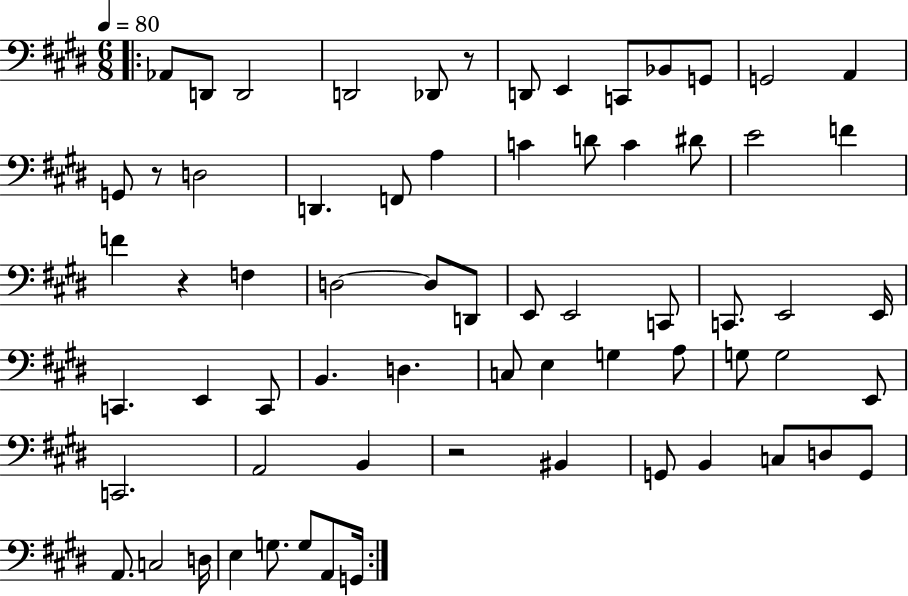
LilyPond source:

{
  \clef bass
  \numericTimeSignature
  \time 6/8
  \key e \major
  \tempo 4 = 80
  \repeat volta 2 { \bar ".|:" aes,8 d,8 d,2 | d,2 des,8 r8 | d,8 e,4 c,8 bes,8 g,8 | g,2 a,4 | \break g,8 r8 d2 | d,4. f,8 a4 | c'4 d'8 c'4 dis'8 | e'2 f'4 | \break f'4 r4 f4 | d2~ d8 d,8 | e,8 e,2 c,8 | c,8. e,2 e,16 | \break c,4. e,4 c,8 | b,4. d4. | c8 e4 g4 a8 | g8 g2 e,8 | \break c,2. | a,2 b,4 | r2 bis,4 | g,8 b,4 c8 d8 g,8 | \break a,8. c2 d16 | e4 g8. g8 a,8 g,16 | }
}